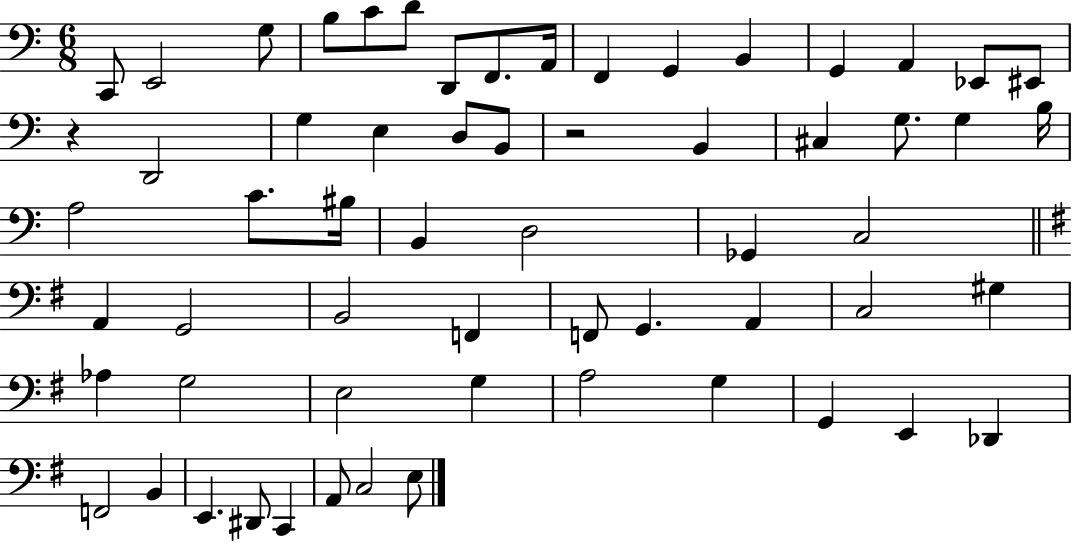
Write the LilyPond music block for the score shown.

{
  \clef bass
  \numericTimeSignature
  \time 6/8
  \key c \major
  c,8 e,2 g8 | b8 c'8 d'8 d,8 f,8. a,16 | f,4 g,4 b,4 | g,4 a,4 ees,8 eis,8 | \break r4 d,2 | g4 e4 d8 b,8 | r2 b,4 | cis4 g8. g4 b16 | \break a2 c'8. bis16 | b,4 d2 | ges,4 c2 | \bar "||" \break \key g \major a,4 g,2 | b,2 f,4 | f,8 g,4. a,4 | c2 gis4 | \break aes4 g2 | e2 g4 | a2 g4 | g,4 e,4 des,4 | \break f,2 b,4 | e,4. dis,8 c,4 | a,8 c2 e8 | \bar "|."
}